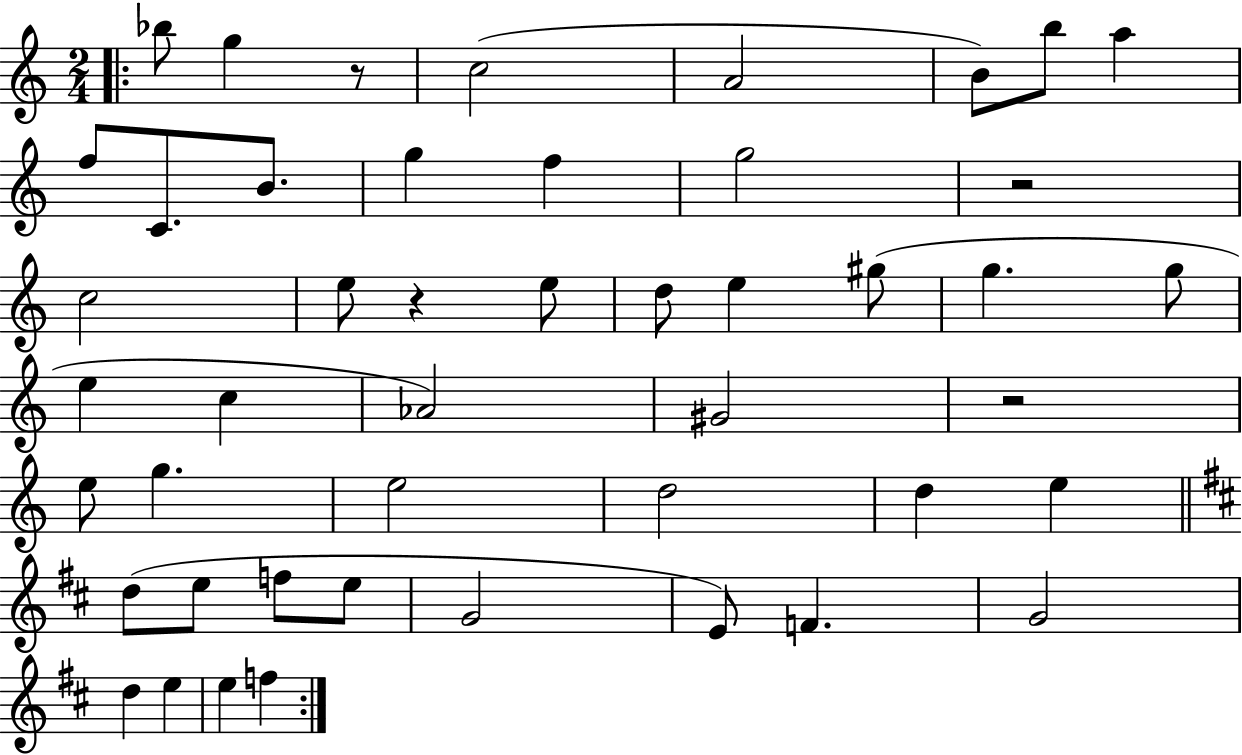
{
  \clef treble
  \numericTimeSignature
  \time 2/4
  \key c \major
  \repeat volta 2 { \bar ".|:" bes''8 g''4 r8 | c''2( | a'2 | b'8) b''8 a''4 | \break f''8 c'8. b'8. | g''4 f''4 | g''2 | r2 | \break c''2 | e''8 r4 e''8 | d''8 e''4 gis''8( | g''4. g''8 | \break e''4 c''4 | aes'2) | gis'2 | r2 | \break e''8 g''4. | e''2 | d''2 | d''4 e''4 | \break \bar "||" \break \key b \minor d''8( e''8 f''8 e''8 | g'2 | e'8) f'4. | g'2 | \break d''4 e''4 | e''4 f''4 | }
}